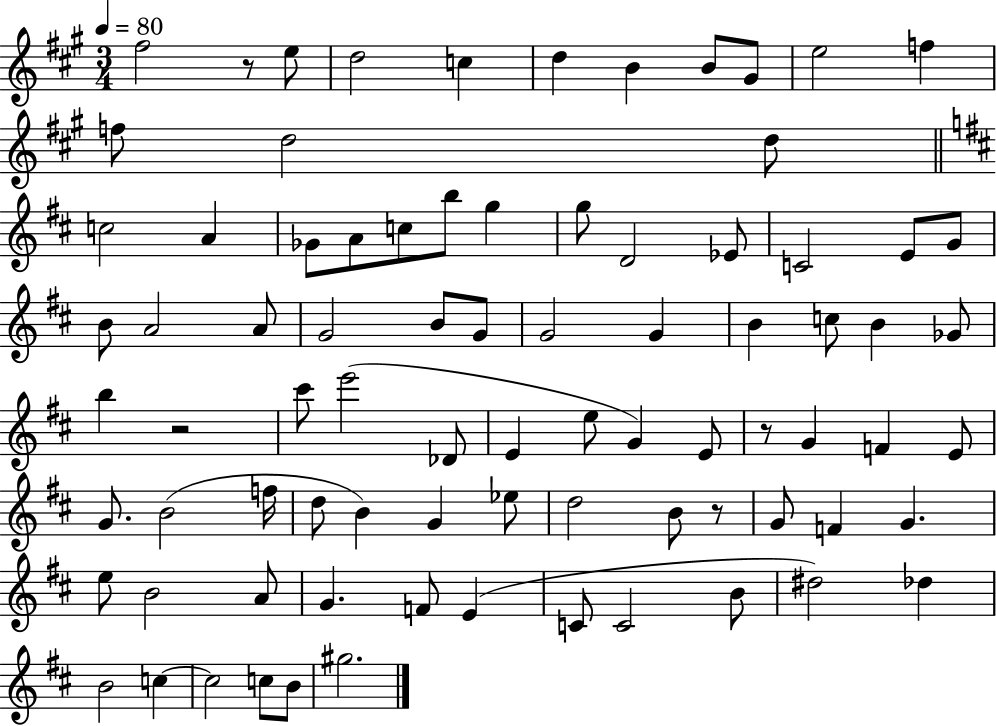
{
  \clef treble
  \numericTimeSignature
  \time 3/4
  \key a \major
  \tempo 4 = 80
  fis''2 r8 e''8 | d''2 c''4 | d''4 b'4 b'8 gis'8 | e''2 f''4 | \break f''8 d''2 d''8 | \bar "||" \break \key b \minor c''2 a'4 | ges'8 a'8 c''8 b''8 g''4 | g''8 d'2 ees'8 | c'2 e'8 g'8 | \break b'8 a'2 a'8 | g'2 b'8 g'8 | g'2 g'4 | b'4 c''8 b'4 ges'8 | \break b''4 r2 | cis'''8 e'''2( des'8 | e'4 e''8 g'4) e'8 | r8 g'4 f'4 e'8 | \break g'8. b'2( f''16 | d''8 b'4) g'4 ees''8 | d''2 b'8 r8 | g'8 f'4 g'4. | \break e''8 b'2 a'8 | g'4. f'8 e'4( | c'8 c'2 b'8 | dis''2) des''4 | \break b'2 c''4~ | c''2 c''8 b'8 | gis''2. | \bar "|."
}